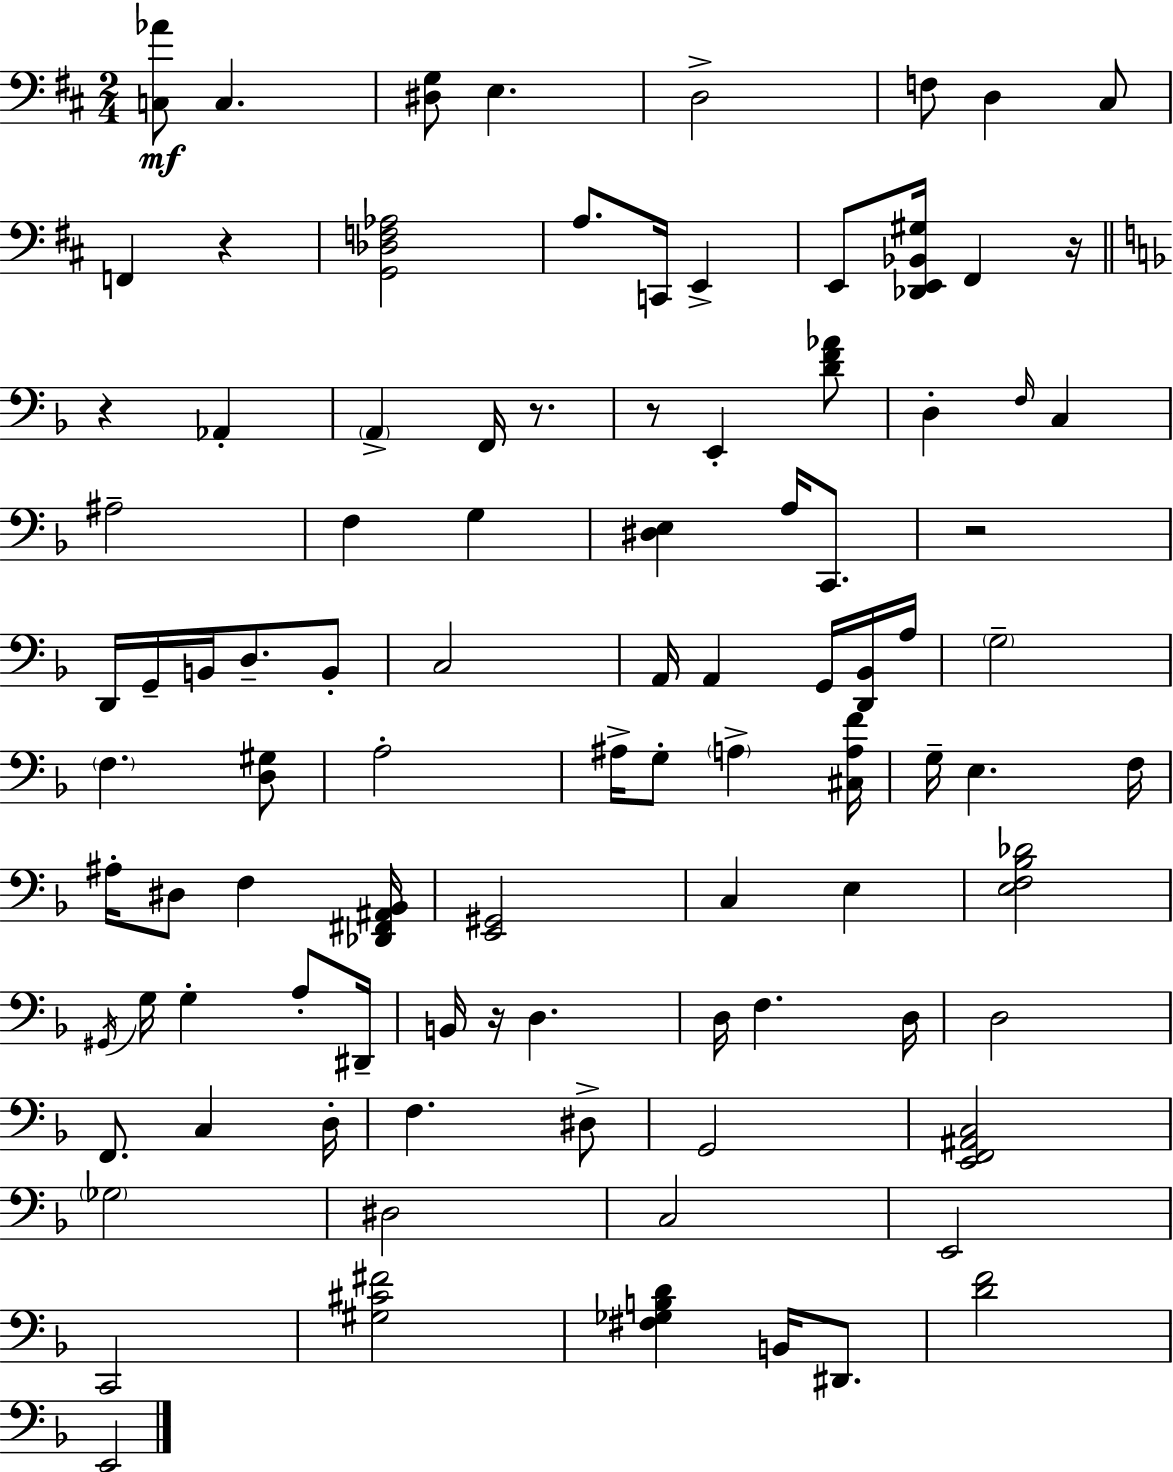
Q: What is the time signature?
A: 2/4